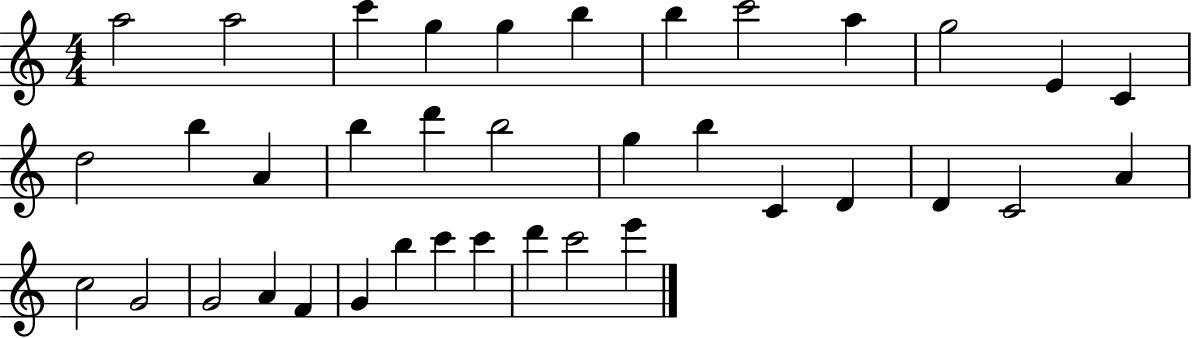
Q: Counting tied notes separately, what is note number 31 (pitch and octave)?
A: G4